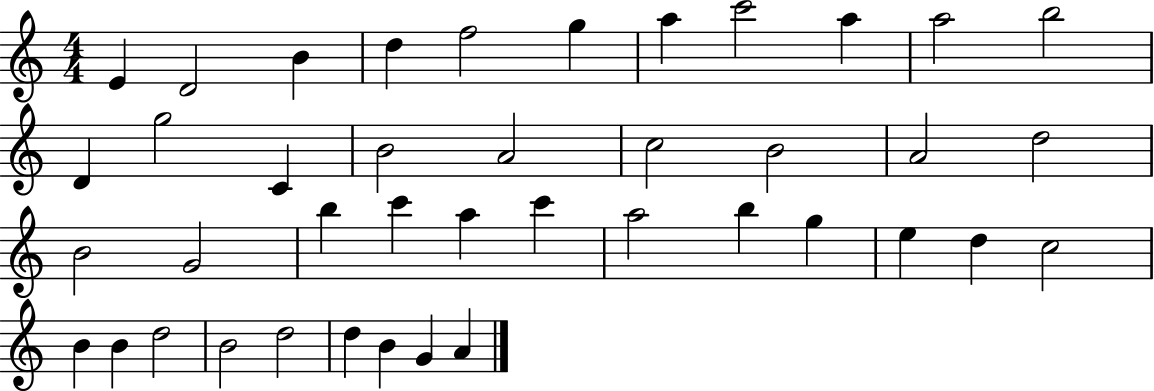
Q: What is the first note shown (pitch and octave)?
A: E4